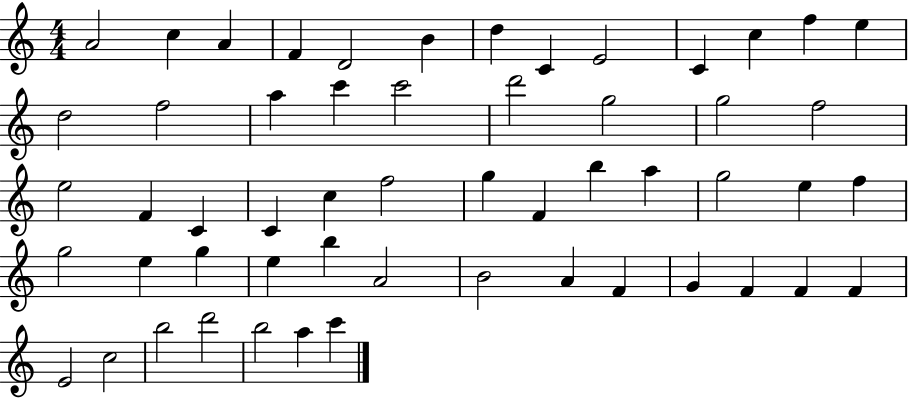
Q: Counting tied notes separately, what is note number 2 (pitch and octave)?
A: C5